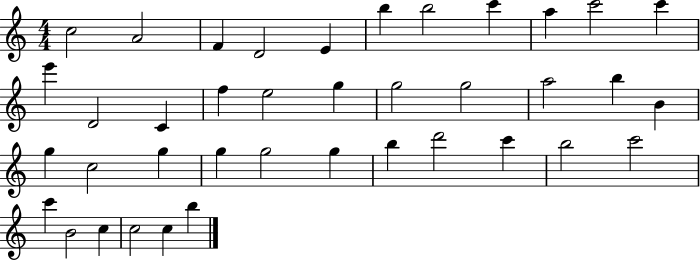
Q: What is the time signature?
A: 4/4